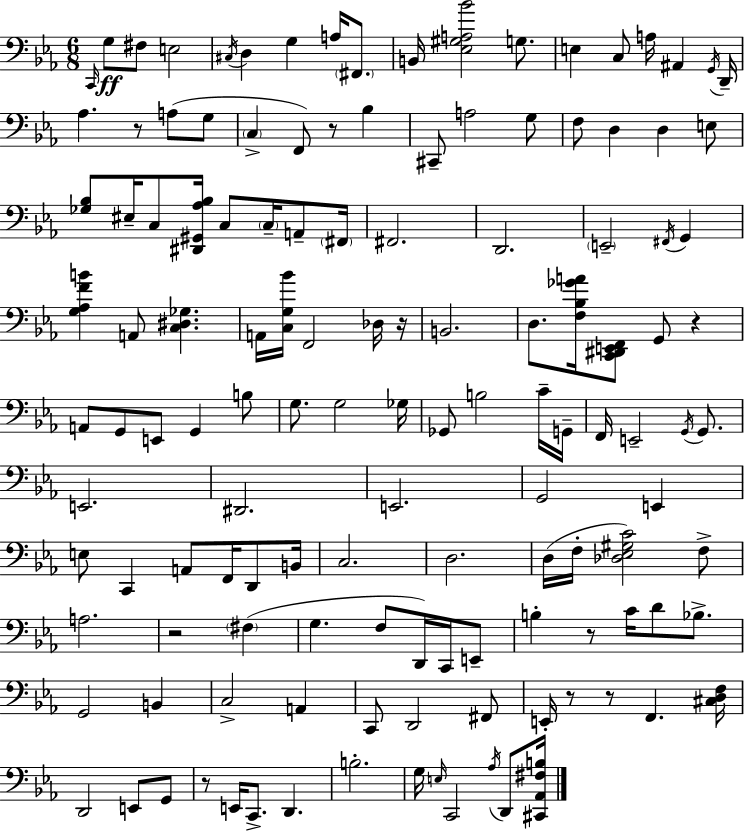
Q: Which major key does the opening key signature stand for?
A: Eb major